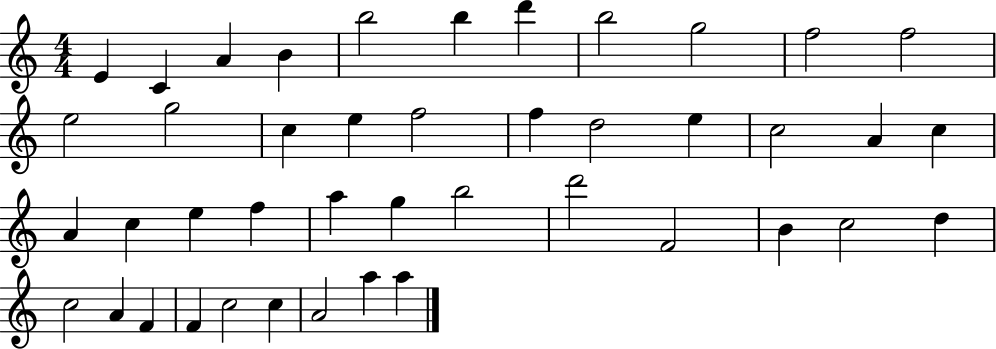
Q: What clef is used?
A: treble